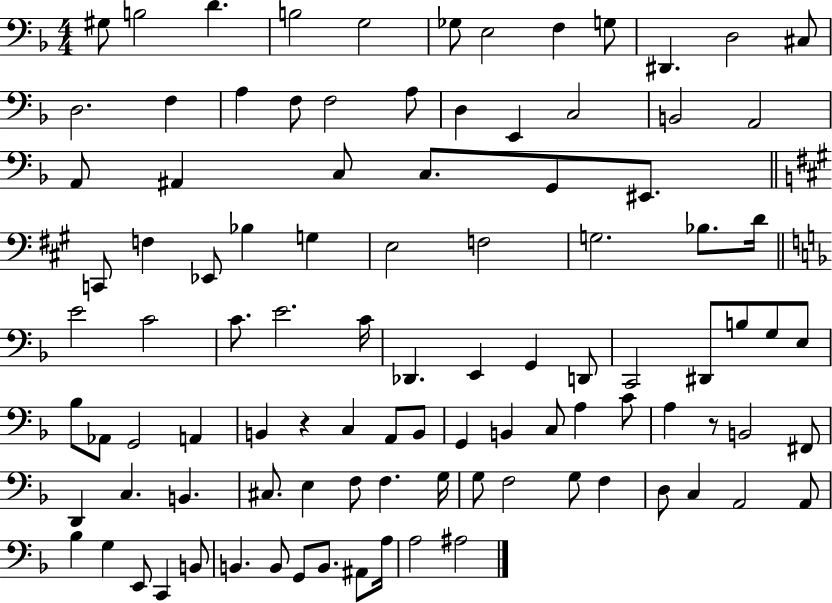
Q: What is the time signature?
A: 4/4